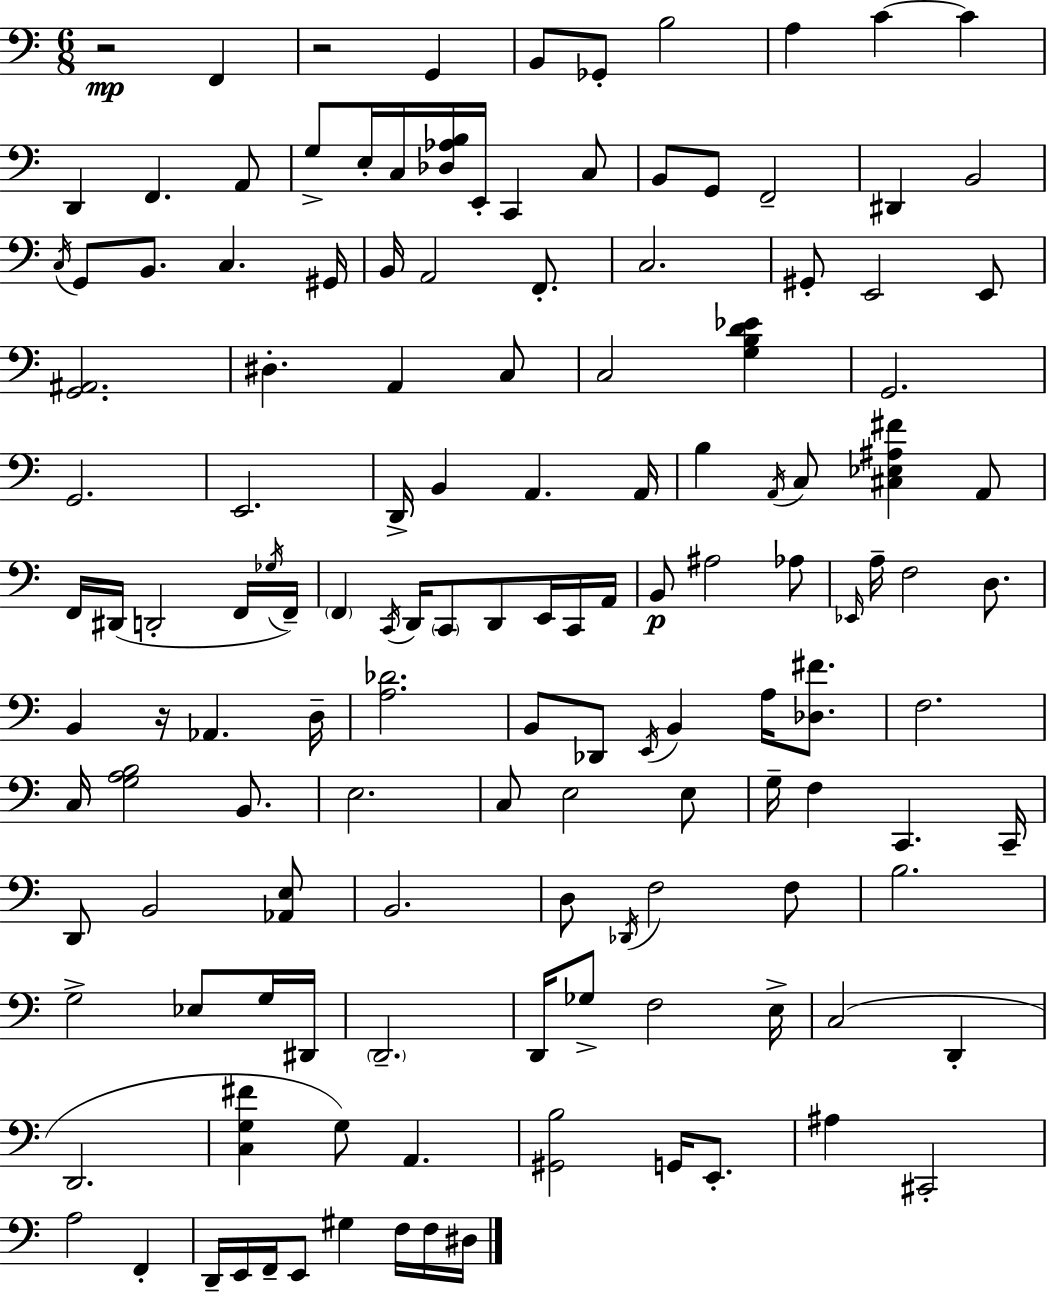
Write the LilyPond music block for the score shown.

{
  \clef bass
  \numericTimeSignature
  \time 6/8
  \key c \major
  r2\mp f,4 | r2 g,4 | b,8 ges,8-. b2 | a4 c'4~ c'4 | \break d,4 f,4. a,8 | g8-> e16-. c16 <des aes b>16 e,16-. c,4 c8 | b,8 g,8 f,2-- | dis,4 b,2 | \break \acciaccatura { c16 } g,8 b,8. c4. gis,16 | b,16 a,2 f,8.-. | c2. | gis,8-. e,2 e,8 | \break <g, ais,>2. | dis4.-. a,4 c8 | c2 <g b d' ees'>4 | g,2. | \break g,2. | e,2. | d,16-> b,4 a,4. a,16 | b4 \acciaccatura { a,16 } c8 <cis ees ais fis'>4 a,8 | \break f,16 dis,16( d,2-. f,16 \acciaccatura { ges16 }) f,16-- | \parenthesize f,4 \acciaccatura { c,16 } d,16 \parenthesize c,8 d,8 e,16 c,16 a,16 | b,8\p ais2 aes8 | \grace { ees,16 } a16-- f2 d8. | \break b,4 r16 aes,4. d16-- | <a des'>2. | b,8 des,8 \acciaccatura { e,16 } b,4 a16 <des fis'>8. | f2. | \break c16 <g a b>2 b,8. | e2. | c8 e2 e8 | g16-- f4 c,4. c,16-- | \break d,8 b,2 <aes, e>8 | b,2. | d8 \acciaccatura { des,16 } f2 f8 | b2. | \break g2-> ees8 g16 dis,16 | \parenthesize d,2.-- | d,16 ges8-> f2 e16-> | c2( d,4-. | \break d,2. | <c g fis'>4 g8) a,4. | <gis, b>2 g,16 e,8.-. | ais4 cis,2-. | \break a2 f,4-. | d,16-- e,16 f,16-- e,8 gis4 f16 f16 dis16 | \bar "|."
}